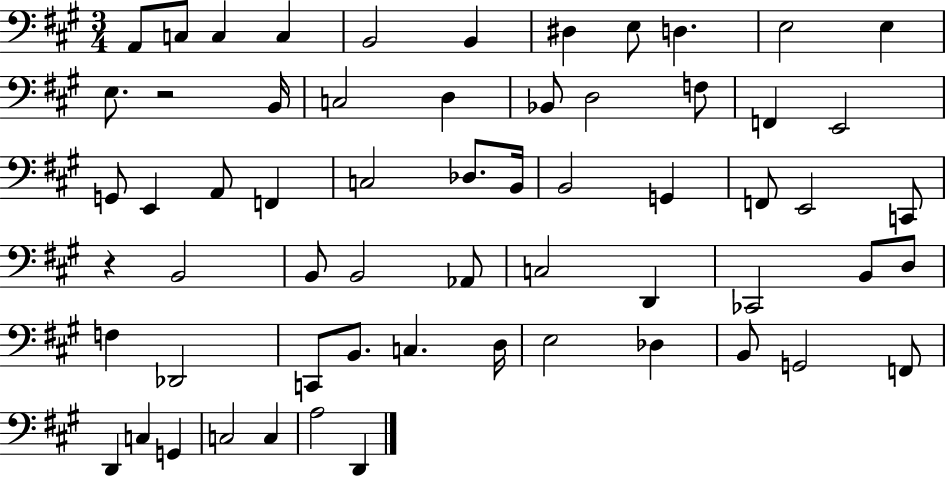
A2/e C3/e C3/q C3/q B2/h B2/q D#3/q E3/e D3/q. E3/h E3/q E3/e. R/h B2/s C3/h D3/q Bb2/e D3/h F3/e F2/q E2/h G2/e E2/q A2/e F2/q C3/h Db3/e. B2/s B2/h G2/q F2/e E2/h C2/e R/q B2/h B2/e B2/h Ab2/e C3/h D2/q Cb2/h B2/e D3/e F3/q Db2/h C2/e B2/e. C3/q. D3/s E3/h Db3/q B2/e G2/h F2/e D2/q C3/q G2/q C3/h C3/q A3/h D2/q